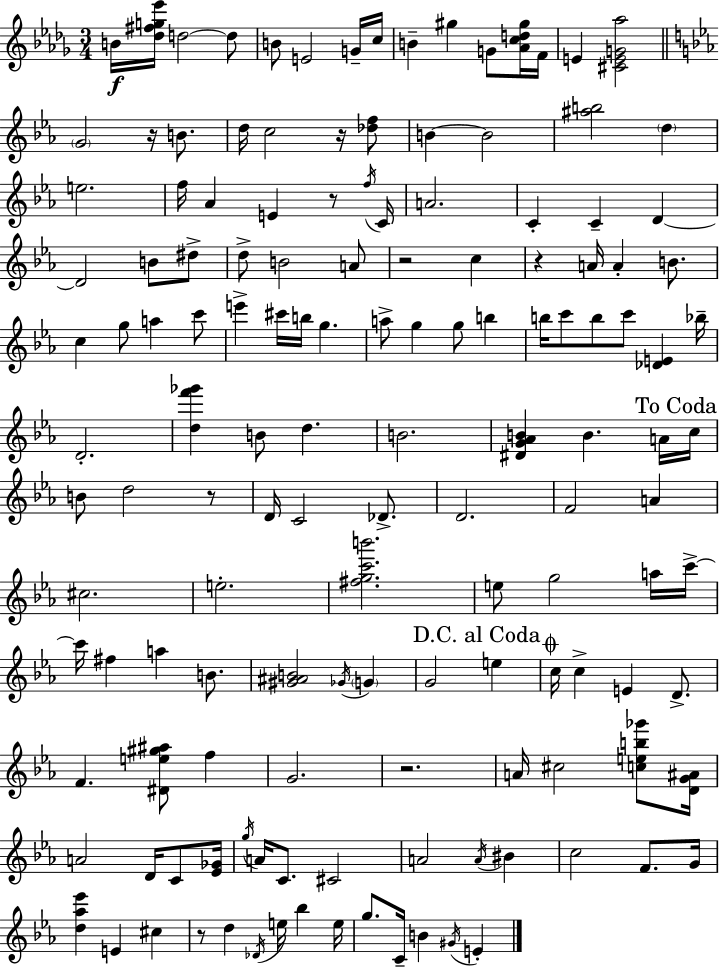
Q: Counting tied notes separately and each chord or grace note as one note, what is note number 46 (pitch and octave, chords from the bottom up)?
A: G5